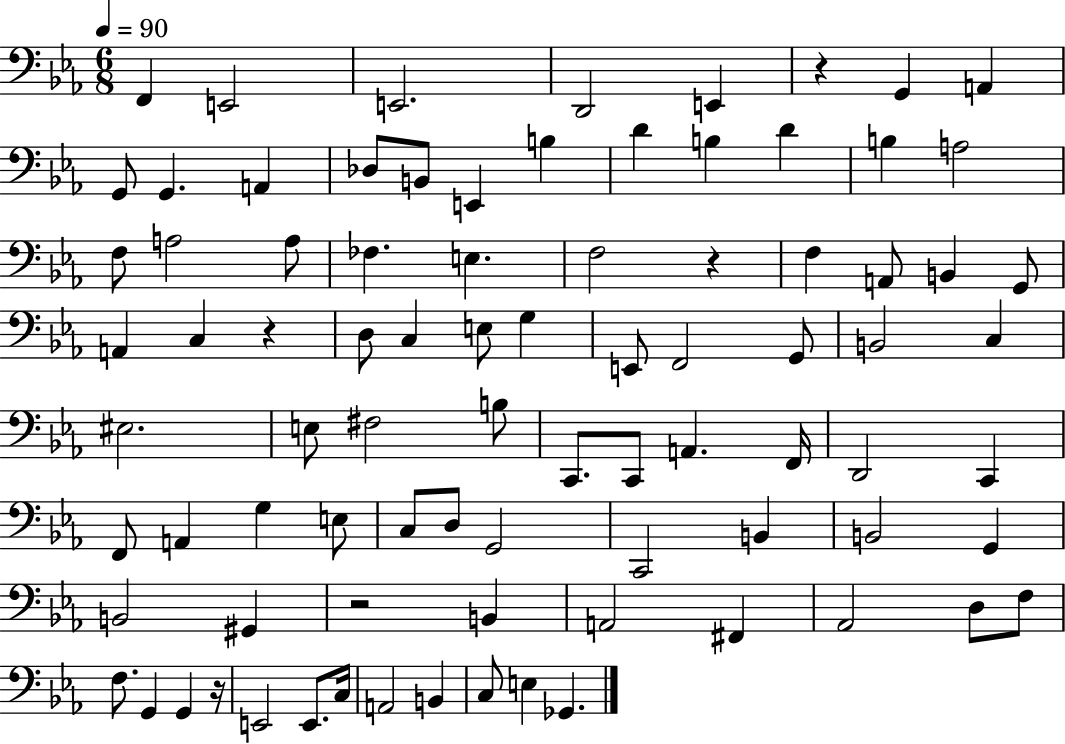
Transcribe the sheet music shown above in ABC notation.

X:1
T:
M:6/8
L:1/8
Q:1/4=90
K:Eb clef=bass
F,,2 =E,,4 | =E,,6 | D,,4 =E,,2 | z2 G,,2 =A,,2 |
G,, G,,3 =A,,2 | _D, =B,, =E,,2 =B,2 | D2 =B,2 D2 | =B,2 =A,4 |
F, =A,4 =A, | _F,3 =E,3 | F,4 z2 | F,2 =A,, =B,,2 G,, |
=A,,2 C,2 z2 | D, C,2 =E, G,2 | =E,, F,,4 G,, | =B,,4 C,2 |
^E,6 | =E, ^F,4 =B, | C,,3/2 C,, =A,,3 F,,/2 | D,,4 C,,2 |
F,, =A,,2 G,2 =E, | C, D, G,,4 | C,,4 =B,,2 | =B,,4 G,,2 |
=B,,4 ^G,,2 | z4 =B,,2 | =A,,4 ^F,,2 | A,,4 D, F, |
F,3/2 G,,2 G,,2 z/2 | =E,,4 =E,,3/2 C,/2 | =A,,4 =B,,2 | C, =E,2 _G,,3 |]